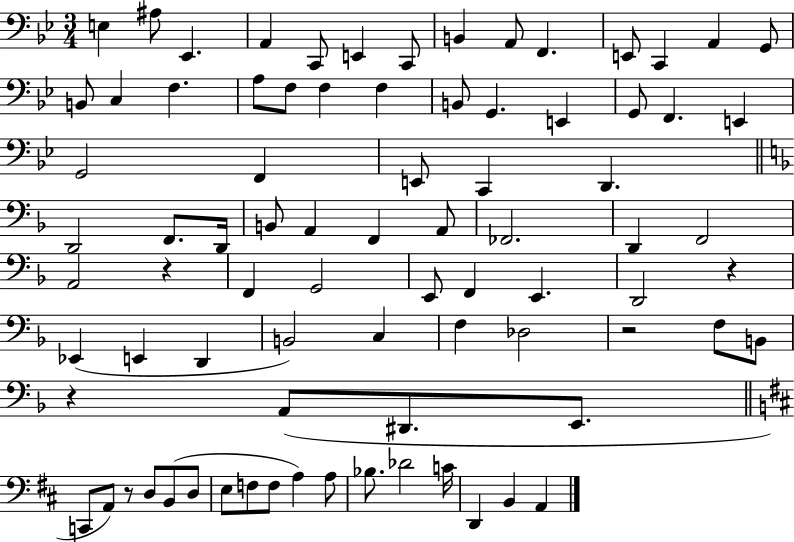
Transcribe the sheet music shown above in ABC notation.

X:1
T:
M:3/4
L:1/8
K:Bb clef=bass
=E,2 ^A, _E,,3 | A,,2 C,, =E,,2 C,, | =B,,2 A,, F,,3 | =E,, C,,2 A,,2 G,, |
=B,, C,2 F,3 | A, F, F,2 F,2 | =B,, G,,3 =E,,2 | G,, F,,3 =E,,2 |
G,,4 F,,2 | =E,, C,,2 D,,3 ||
K:Dm clef=bass
D,,4 F,,3/2 D,,/2 | =B,, A,,2 F,,2 A,, | _F,,6 | D,,2 F,,4 |
A,,4 z2 | F,,2 G,,4 | E,, F,,2 E,,3 | D,,4 z2 |
(_E,,2 =E,,2 D,,2 | =B,,4) C,2 | F,2 _D,4 | z4 F, =B,, |
z2 (A,, ^D,,3/2 E,,3/2 ||
K:D clef=bass
=C,, A,,) z D, (B,, D, | E, =F, =F, A,2) A, | _B,3/2 _D4 =C/2 | D,,2 B,,2 A,,2 |]